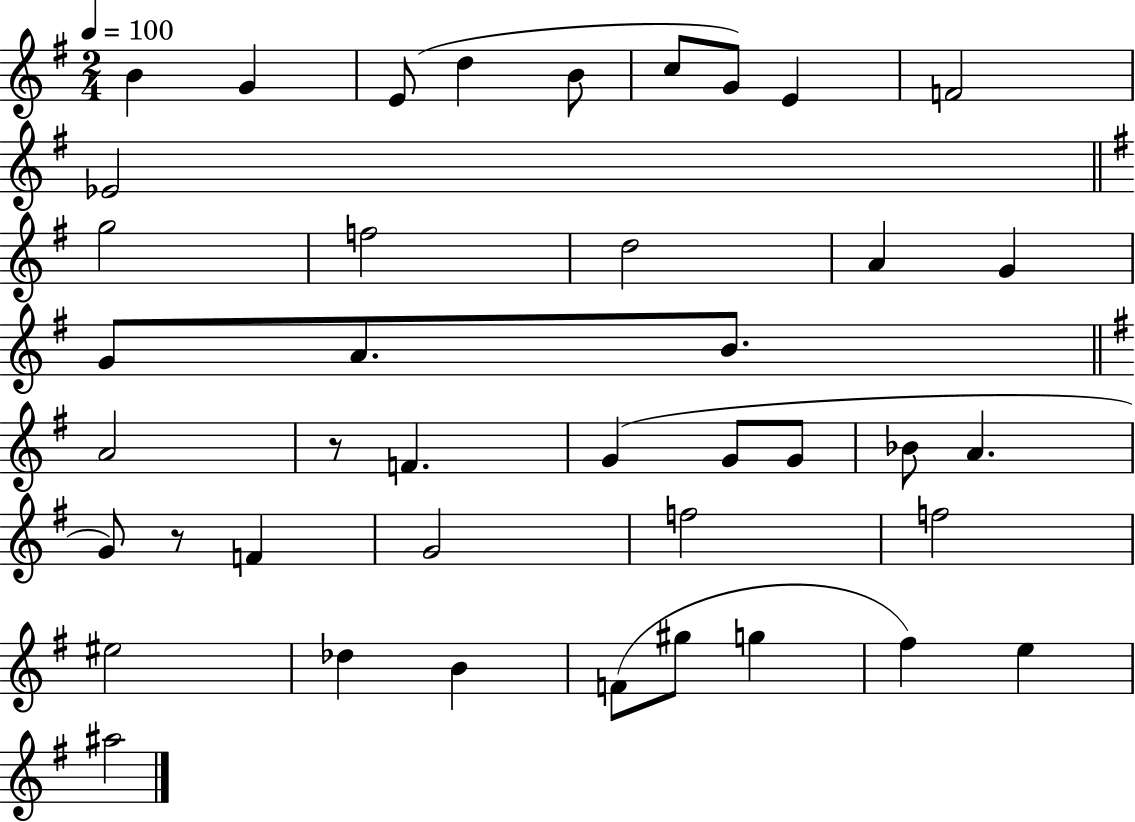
{
  \clef treble
  \numericTimeSignature
  \time 2/4
  \key g \major
  \tempo 4 = 100
  b'4 g'4 | e'8( d''4 b'8 | c''8 g'8) e'4 | f'2 | \break ees'2 | \bar "||" \break \key e \minor g''2 | f''2 | d''2 | a'4 g'4 | \break g'8 a'8. b'8. | \bar "||" \break \key g \major a'2 | r8 f'4. | g'4( g'8 g'8 | bes'8 a'4. | \break g'8) r8 f'4 | g'2 | f''2 | f''2 | \break eis''2 | des''4 b'4 | f'8( gis''8 g''4 | fis''4) e''4 | \break ais''2 | \bar "|."
}